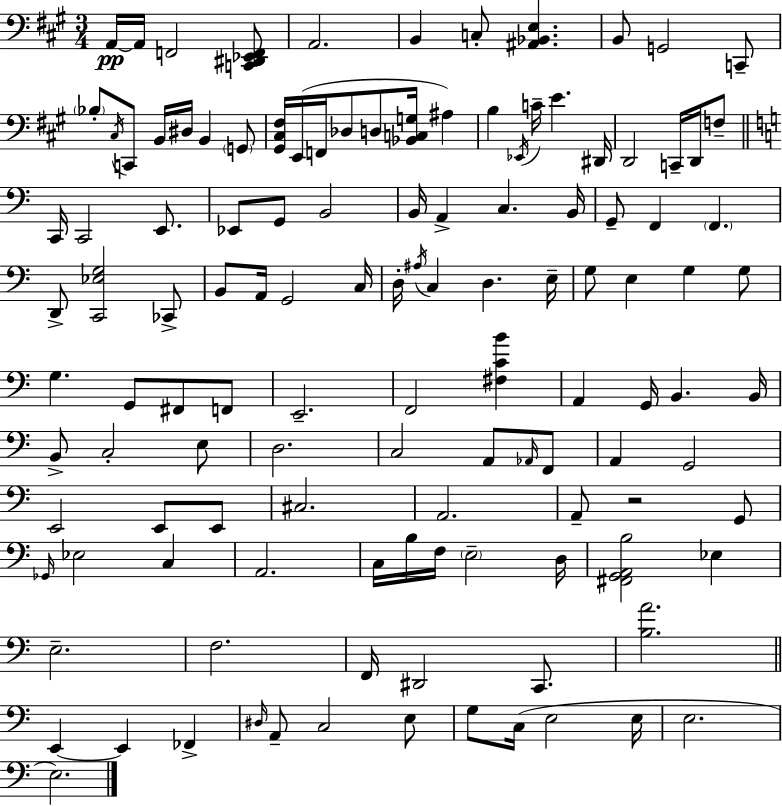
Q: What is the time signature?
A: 3/4